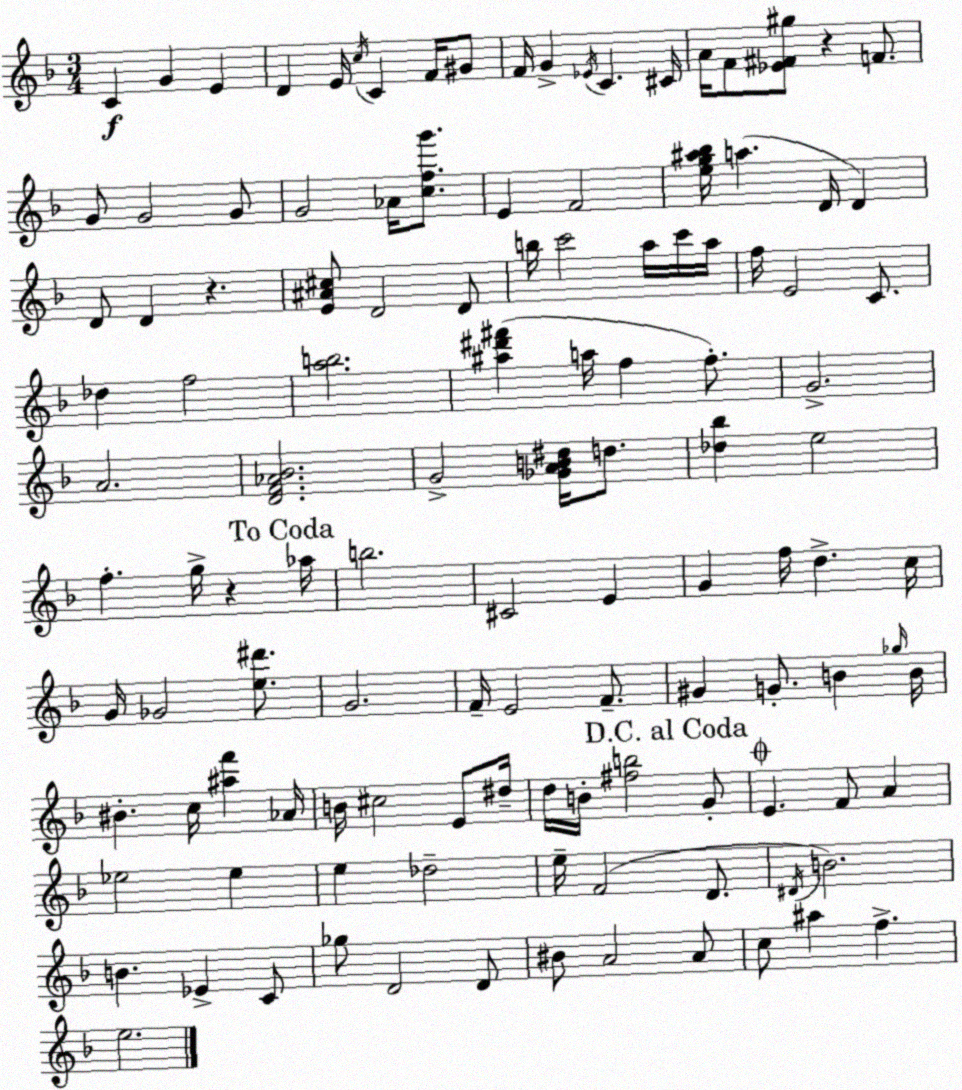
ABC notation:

X:1
T:
M:3/4
L:1/8
K:F
!f!C2 G2 E2 | D2 E/2 {/c/2} C2 F/2 ^G | F/2 !accent!G2 {/_E/2} C3 ^C/2 | A/2 F [_E^F^g] z2 =F3/2 |
G G4 G | G4 _A/2 [cfg']3/2 | E2 F4 | [eg^ab]/2 (=a3 D/2 D2) |
D D2 z3 | [E^A^c] D4 D | =b/2 c'4 a/2 c'/2 a/2 | f/2 E4 C3/2 |
_d2 f4 | [a=b]6 | ([^a^d'^f']2 =a/2 =f2 .=f3/2) | !accent!G6 |
A6 | [DF_AB]6 | !accent!G4 [_GA=B^d]/2 =d3/2 | [_db]2 e4 |
.f3 !accent!g/2 z2 _a/2 "^To Coda"| =b6 | ^C4 E2 | G2 f/2 !accent!d3 c/2 |
G/2 _G4 [e^d']3/2 | G6 | !tenuto!F/2 E4 !tenuto!F3/2 | ^G2 .=G3/2 =B2 {_g/2} =B/2 |
.^B3 c/2 [^af']2 _A/2 | =B/2 ^c4 E !tenuto!^d/2 | d/2 .=B/2 [^f=b]4 .G "^D.C. al Coda"| !coda!E3 F A2 |
_e4 _e2 | e2 !tenuto!_d4 | !tenuto!e/2 (F4 D3/2 | {/^D/2} =B6) |
=B3 !accent!_E2 C | _g D4 D | ^B A4 A | c ^a2 !accent!f3 |
e6 |]